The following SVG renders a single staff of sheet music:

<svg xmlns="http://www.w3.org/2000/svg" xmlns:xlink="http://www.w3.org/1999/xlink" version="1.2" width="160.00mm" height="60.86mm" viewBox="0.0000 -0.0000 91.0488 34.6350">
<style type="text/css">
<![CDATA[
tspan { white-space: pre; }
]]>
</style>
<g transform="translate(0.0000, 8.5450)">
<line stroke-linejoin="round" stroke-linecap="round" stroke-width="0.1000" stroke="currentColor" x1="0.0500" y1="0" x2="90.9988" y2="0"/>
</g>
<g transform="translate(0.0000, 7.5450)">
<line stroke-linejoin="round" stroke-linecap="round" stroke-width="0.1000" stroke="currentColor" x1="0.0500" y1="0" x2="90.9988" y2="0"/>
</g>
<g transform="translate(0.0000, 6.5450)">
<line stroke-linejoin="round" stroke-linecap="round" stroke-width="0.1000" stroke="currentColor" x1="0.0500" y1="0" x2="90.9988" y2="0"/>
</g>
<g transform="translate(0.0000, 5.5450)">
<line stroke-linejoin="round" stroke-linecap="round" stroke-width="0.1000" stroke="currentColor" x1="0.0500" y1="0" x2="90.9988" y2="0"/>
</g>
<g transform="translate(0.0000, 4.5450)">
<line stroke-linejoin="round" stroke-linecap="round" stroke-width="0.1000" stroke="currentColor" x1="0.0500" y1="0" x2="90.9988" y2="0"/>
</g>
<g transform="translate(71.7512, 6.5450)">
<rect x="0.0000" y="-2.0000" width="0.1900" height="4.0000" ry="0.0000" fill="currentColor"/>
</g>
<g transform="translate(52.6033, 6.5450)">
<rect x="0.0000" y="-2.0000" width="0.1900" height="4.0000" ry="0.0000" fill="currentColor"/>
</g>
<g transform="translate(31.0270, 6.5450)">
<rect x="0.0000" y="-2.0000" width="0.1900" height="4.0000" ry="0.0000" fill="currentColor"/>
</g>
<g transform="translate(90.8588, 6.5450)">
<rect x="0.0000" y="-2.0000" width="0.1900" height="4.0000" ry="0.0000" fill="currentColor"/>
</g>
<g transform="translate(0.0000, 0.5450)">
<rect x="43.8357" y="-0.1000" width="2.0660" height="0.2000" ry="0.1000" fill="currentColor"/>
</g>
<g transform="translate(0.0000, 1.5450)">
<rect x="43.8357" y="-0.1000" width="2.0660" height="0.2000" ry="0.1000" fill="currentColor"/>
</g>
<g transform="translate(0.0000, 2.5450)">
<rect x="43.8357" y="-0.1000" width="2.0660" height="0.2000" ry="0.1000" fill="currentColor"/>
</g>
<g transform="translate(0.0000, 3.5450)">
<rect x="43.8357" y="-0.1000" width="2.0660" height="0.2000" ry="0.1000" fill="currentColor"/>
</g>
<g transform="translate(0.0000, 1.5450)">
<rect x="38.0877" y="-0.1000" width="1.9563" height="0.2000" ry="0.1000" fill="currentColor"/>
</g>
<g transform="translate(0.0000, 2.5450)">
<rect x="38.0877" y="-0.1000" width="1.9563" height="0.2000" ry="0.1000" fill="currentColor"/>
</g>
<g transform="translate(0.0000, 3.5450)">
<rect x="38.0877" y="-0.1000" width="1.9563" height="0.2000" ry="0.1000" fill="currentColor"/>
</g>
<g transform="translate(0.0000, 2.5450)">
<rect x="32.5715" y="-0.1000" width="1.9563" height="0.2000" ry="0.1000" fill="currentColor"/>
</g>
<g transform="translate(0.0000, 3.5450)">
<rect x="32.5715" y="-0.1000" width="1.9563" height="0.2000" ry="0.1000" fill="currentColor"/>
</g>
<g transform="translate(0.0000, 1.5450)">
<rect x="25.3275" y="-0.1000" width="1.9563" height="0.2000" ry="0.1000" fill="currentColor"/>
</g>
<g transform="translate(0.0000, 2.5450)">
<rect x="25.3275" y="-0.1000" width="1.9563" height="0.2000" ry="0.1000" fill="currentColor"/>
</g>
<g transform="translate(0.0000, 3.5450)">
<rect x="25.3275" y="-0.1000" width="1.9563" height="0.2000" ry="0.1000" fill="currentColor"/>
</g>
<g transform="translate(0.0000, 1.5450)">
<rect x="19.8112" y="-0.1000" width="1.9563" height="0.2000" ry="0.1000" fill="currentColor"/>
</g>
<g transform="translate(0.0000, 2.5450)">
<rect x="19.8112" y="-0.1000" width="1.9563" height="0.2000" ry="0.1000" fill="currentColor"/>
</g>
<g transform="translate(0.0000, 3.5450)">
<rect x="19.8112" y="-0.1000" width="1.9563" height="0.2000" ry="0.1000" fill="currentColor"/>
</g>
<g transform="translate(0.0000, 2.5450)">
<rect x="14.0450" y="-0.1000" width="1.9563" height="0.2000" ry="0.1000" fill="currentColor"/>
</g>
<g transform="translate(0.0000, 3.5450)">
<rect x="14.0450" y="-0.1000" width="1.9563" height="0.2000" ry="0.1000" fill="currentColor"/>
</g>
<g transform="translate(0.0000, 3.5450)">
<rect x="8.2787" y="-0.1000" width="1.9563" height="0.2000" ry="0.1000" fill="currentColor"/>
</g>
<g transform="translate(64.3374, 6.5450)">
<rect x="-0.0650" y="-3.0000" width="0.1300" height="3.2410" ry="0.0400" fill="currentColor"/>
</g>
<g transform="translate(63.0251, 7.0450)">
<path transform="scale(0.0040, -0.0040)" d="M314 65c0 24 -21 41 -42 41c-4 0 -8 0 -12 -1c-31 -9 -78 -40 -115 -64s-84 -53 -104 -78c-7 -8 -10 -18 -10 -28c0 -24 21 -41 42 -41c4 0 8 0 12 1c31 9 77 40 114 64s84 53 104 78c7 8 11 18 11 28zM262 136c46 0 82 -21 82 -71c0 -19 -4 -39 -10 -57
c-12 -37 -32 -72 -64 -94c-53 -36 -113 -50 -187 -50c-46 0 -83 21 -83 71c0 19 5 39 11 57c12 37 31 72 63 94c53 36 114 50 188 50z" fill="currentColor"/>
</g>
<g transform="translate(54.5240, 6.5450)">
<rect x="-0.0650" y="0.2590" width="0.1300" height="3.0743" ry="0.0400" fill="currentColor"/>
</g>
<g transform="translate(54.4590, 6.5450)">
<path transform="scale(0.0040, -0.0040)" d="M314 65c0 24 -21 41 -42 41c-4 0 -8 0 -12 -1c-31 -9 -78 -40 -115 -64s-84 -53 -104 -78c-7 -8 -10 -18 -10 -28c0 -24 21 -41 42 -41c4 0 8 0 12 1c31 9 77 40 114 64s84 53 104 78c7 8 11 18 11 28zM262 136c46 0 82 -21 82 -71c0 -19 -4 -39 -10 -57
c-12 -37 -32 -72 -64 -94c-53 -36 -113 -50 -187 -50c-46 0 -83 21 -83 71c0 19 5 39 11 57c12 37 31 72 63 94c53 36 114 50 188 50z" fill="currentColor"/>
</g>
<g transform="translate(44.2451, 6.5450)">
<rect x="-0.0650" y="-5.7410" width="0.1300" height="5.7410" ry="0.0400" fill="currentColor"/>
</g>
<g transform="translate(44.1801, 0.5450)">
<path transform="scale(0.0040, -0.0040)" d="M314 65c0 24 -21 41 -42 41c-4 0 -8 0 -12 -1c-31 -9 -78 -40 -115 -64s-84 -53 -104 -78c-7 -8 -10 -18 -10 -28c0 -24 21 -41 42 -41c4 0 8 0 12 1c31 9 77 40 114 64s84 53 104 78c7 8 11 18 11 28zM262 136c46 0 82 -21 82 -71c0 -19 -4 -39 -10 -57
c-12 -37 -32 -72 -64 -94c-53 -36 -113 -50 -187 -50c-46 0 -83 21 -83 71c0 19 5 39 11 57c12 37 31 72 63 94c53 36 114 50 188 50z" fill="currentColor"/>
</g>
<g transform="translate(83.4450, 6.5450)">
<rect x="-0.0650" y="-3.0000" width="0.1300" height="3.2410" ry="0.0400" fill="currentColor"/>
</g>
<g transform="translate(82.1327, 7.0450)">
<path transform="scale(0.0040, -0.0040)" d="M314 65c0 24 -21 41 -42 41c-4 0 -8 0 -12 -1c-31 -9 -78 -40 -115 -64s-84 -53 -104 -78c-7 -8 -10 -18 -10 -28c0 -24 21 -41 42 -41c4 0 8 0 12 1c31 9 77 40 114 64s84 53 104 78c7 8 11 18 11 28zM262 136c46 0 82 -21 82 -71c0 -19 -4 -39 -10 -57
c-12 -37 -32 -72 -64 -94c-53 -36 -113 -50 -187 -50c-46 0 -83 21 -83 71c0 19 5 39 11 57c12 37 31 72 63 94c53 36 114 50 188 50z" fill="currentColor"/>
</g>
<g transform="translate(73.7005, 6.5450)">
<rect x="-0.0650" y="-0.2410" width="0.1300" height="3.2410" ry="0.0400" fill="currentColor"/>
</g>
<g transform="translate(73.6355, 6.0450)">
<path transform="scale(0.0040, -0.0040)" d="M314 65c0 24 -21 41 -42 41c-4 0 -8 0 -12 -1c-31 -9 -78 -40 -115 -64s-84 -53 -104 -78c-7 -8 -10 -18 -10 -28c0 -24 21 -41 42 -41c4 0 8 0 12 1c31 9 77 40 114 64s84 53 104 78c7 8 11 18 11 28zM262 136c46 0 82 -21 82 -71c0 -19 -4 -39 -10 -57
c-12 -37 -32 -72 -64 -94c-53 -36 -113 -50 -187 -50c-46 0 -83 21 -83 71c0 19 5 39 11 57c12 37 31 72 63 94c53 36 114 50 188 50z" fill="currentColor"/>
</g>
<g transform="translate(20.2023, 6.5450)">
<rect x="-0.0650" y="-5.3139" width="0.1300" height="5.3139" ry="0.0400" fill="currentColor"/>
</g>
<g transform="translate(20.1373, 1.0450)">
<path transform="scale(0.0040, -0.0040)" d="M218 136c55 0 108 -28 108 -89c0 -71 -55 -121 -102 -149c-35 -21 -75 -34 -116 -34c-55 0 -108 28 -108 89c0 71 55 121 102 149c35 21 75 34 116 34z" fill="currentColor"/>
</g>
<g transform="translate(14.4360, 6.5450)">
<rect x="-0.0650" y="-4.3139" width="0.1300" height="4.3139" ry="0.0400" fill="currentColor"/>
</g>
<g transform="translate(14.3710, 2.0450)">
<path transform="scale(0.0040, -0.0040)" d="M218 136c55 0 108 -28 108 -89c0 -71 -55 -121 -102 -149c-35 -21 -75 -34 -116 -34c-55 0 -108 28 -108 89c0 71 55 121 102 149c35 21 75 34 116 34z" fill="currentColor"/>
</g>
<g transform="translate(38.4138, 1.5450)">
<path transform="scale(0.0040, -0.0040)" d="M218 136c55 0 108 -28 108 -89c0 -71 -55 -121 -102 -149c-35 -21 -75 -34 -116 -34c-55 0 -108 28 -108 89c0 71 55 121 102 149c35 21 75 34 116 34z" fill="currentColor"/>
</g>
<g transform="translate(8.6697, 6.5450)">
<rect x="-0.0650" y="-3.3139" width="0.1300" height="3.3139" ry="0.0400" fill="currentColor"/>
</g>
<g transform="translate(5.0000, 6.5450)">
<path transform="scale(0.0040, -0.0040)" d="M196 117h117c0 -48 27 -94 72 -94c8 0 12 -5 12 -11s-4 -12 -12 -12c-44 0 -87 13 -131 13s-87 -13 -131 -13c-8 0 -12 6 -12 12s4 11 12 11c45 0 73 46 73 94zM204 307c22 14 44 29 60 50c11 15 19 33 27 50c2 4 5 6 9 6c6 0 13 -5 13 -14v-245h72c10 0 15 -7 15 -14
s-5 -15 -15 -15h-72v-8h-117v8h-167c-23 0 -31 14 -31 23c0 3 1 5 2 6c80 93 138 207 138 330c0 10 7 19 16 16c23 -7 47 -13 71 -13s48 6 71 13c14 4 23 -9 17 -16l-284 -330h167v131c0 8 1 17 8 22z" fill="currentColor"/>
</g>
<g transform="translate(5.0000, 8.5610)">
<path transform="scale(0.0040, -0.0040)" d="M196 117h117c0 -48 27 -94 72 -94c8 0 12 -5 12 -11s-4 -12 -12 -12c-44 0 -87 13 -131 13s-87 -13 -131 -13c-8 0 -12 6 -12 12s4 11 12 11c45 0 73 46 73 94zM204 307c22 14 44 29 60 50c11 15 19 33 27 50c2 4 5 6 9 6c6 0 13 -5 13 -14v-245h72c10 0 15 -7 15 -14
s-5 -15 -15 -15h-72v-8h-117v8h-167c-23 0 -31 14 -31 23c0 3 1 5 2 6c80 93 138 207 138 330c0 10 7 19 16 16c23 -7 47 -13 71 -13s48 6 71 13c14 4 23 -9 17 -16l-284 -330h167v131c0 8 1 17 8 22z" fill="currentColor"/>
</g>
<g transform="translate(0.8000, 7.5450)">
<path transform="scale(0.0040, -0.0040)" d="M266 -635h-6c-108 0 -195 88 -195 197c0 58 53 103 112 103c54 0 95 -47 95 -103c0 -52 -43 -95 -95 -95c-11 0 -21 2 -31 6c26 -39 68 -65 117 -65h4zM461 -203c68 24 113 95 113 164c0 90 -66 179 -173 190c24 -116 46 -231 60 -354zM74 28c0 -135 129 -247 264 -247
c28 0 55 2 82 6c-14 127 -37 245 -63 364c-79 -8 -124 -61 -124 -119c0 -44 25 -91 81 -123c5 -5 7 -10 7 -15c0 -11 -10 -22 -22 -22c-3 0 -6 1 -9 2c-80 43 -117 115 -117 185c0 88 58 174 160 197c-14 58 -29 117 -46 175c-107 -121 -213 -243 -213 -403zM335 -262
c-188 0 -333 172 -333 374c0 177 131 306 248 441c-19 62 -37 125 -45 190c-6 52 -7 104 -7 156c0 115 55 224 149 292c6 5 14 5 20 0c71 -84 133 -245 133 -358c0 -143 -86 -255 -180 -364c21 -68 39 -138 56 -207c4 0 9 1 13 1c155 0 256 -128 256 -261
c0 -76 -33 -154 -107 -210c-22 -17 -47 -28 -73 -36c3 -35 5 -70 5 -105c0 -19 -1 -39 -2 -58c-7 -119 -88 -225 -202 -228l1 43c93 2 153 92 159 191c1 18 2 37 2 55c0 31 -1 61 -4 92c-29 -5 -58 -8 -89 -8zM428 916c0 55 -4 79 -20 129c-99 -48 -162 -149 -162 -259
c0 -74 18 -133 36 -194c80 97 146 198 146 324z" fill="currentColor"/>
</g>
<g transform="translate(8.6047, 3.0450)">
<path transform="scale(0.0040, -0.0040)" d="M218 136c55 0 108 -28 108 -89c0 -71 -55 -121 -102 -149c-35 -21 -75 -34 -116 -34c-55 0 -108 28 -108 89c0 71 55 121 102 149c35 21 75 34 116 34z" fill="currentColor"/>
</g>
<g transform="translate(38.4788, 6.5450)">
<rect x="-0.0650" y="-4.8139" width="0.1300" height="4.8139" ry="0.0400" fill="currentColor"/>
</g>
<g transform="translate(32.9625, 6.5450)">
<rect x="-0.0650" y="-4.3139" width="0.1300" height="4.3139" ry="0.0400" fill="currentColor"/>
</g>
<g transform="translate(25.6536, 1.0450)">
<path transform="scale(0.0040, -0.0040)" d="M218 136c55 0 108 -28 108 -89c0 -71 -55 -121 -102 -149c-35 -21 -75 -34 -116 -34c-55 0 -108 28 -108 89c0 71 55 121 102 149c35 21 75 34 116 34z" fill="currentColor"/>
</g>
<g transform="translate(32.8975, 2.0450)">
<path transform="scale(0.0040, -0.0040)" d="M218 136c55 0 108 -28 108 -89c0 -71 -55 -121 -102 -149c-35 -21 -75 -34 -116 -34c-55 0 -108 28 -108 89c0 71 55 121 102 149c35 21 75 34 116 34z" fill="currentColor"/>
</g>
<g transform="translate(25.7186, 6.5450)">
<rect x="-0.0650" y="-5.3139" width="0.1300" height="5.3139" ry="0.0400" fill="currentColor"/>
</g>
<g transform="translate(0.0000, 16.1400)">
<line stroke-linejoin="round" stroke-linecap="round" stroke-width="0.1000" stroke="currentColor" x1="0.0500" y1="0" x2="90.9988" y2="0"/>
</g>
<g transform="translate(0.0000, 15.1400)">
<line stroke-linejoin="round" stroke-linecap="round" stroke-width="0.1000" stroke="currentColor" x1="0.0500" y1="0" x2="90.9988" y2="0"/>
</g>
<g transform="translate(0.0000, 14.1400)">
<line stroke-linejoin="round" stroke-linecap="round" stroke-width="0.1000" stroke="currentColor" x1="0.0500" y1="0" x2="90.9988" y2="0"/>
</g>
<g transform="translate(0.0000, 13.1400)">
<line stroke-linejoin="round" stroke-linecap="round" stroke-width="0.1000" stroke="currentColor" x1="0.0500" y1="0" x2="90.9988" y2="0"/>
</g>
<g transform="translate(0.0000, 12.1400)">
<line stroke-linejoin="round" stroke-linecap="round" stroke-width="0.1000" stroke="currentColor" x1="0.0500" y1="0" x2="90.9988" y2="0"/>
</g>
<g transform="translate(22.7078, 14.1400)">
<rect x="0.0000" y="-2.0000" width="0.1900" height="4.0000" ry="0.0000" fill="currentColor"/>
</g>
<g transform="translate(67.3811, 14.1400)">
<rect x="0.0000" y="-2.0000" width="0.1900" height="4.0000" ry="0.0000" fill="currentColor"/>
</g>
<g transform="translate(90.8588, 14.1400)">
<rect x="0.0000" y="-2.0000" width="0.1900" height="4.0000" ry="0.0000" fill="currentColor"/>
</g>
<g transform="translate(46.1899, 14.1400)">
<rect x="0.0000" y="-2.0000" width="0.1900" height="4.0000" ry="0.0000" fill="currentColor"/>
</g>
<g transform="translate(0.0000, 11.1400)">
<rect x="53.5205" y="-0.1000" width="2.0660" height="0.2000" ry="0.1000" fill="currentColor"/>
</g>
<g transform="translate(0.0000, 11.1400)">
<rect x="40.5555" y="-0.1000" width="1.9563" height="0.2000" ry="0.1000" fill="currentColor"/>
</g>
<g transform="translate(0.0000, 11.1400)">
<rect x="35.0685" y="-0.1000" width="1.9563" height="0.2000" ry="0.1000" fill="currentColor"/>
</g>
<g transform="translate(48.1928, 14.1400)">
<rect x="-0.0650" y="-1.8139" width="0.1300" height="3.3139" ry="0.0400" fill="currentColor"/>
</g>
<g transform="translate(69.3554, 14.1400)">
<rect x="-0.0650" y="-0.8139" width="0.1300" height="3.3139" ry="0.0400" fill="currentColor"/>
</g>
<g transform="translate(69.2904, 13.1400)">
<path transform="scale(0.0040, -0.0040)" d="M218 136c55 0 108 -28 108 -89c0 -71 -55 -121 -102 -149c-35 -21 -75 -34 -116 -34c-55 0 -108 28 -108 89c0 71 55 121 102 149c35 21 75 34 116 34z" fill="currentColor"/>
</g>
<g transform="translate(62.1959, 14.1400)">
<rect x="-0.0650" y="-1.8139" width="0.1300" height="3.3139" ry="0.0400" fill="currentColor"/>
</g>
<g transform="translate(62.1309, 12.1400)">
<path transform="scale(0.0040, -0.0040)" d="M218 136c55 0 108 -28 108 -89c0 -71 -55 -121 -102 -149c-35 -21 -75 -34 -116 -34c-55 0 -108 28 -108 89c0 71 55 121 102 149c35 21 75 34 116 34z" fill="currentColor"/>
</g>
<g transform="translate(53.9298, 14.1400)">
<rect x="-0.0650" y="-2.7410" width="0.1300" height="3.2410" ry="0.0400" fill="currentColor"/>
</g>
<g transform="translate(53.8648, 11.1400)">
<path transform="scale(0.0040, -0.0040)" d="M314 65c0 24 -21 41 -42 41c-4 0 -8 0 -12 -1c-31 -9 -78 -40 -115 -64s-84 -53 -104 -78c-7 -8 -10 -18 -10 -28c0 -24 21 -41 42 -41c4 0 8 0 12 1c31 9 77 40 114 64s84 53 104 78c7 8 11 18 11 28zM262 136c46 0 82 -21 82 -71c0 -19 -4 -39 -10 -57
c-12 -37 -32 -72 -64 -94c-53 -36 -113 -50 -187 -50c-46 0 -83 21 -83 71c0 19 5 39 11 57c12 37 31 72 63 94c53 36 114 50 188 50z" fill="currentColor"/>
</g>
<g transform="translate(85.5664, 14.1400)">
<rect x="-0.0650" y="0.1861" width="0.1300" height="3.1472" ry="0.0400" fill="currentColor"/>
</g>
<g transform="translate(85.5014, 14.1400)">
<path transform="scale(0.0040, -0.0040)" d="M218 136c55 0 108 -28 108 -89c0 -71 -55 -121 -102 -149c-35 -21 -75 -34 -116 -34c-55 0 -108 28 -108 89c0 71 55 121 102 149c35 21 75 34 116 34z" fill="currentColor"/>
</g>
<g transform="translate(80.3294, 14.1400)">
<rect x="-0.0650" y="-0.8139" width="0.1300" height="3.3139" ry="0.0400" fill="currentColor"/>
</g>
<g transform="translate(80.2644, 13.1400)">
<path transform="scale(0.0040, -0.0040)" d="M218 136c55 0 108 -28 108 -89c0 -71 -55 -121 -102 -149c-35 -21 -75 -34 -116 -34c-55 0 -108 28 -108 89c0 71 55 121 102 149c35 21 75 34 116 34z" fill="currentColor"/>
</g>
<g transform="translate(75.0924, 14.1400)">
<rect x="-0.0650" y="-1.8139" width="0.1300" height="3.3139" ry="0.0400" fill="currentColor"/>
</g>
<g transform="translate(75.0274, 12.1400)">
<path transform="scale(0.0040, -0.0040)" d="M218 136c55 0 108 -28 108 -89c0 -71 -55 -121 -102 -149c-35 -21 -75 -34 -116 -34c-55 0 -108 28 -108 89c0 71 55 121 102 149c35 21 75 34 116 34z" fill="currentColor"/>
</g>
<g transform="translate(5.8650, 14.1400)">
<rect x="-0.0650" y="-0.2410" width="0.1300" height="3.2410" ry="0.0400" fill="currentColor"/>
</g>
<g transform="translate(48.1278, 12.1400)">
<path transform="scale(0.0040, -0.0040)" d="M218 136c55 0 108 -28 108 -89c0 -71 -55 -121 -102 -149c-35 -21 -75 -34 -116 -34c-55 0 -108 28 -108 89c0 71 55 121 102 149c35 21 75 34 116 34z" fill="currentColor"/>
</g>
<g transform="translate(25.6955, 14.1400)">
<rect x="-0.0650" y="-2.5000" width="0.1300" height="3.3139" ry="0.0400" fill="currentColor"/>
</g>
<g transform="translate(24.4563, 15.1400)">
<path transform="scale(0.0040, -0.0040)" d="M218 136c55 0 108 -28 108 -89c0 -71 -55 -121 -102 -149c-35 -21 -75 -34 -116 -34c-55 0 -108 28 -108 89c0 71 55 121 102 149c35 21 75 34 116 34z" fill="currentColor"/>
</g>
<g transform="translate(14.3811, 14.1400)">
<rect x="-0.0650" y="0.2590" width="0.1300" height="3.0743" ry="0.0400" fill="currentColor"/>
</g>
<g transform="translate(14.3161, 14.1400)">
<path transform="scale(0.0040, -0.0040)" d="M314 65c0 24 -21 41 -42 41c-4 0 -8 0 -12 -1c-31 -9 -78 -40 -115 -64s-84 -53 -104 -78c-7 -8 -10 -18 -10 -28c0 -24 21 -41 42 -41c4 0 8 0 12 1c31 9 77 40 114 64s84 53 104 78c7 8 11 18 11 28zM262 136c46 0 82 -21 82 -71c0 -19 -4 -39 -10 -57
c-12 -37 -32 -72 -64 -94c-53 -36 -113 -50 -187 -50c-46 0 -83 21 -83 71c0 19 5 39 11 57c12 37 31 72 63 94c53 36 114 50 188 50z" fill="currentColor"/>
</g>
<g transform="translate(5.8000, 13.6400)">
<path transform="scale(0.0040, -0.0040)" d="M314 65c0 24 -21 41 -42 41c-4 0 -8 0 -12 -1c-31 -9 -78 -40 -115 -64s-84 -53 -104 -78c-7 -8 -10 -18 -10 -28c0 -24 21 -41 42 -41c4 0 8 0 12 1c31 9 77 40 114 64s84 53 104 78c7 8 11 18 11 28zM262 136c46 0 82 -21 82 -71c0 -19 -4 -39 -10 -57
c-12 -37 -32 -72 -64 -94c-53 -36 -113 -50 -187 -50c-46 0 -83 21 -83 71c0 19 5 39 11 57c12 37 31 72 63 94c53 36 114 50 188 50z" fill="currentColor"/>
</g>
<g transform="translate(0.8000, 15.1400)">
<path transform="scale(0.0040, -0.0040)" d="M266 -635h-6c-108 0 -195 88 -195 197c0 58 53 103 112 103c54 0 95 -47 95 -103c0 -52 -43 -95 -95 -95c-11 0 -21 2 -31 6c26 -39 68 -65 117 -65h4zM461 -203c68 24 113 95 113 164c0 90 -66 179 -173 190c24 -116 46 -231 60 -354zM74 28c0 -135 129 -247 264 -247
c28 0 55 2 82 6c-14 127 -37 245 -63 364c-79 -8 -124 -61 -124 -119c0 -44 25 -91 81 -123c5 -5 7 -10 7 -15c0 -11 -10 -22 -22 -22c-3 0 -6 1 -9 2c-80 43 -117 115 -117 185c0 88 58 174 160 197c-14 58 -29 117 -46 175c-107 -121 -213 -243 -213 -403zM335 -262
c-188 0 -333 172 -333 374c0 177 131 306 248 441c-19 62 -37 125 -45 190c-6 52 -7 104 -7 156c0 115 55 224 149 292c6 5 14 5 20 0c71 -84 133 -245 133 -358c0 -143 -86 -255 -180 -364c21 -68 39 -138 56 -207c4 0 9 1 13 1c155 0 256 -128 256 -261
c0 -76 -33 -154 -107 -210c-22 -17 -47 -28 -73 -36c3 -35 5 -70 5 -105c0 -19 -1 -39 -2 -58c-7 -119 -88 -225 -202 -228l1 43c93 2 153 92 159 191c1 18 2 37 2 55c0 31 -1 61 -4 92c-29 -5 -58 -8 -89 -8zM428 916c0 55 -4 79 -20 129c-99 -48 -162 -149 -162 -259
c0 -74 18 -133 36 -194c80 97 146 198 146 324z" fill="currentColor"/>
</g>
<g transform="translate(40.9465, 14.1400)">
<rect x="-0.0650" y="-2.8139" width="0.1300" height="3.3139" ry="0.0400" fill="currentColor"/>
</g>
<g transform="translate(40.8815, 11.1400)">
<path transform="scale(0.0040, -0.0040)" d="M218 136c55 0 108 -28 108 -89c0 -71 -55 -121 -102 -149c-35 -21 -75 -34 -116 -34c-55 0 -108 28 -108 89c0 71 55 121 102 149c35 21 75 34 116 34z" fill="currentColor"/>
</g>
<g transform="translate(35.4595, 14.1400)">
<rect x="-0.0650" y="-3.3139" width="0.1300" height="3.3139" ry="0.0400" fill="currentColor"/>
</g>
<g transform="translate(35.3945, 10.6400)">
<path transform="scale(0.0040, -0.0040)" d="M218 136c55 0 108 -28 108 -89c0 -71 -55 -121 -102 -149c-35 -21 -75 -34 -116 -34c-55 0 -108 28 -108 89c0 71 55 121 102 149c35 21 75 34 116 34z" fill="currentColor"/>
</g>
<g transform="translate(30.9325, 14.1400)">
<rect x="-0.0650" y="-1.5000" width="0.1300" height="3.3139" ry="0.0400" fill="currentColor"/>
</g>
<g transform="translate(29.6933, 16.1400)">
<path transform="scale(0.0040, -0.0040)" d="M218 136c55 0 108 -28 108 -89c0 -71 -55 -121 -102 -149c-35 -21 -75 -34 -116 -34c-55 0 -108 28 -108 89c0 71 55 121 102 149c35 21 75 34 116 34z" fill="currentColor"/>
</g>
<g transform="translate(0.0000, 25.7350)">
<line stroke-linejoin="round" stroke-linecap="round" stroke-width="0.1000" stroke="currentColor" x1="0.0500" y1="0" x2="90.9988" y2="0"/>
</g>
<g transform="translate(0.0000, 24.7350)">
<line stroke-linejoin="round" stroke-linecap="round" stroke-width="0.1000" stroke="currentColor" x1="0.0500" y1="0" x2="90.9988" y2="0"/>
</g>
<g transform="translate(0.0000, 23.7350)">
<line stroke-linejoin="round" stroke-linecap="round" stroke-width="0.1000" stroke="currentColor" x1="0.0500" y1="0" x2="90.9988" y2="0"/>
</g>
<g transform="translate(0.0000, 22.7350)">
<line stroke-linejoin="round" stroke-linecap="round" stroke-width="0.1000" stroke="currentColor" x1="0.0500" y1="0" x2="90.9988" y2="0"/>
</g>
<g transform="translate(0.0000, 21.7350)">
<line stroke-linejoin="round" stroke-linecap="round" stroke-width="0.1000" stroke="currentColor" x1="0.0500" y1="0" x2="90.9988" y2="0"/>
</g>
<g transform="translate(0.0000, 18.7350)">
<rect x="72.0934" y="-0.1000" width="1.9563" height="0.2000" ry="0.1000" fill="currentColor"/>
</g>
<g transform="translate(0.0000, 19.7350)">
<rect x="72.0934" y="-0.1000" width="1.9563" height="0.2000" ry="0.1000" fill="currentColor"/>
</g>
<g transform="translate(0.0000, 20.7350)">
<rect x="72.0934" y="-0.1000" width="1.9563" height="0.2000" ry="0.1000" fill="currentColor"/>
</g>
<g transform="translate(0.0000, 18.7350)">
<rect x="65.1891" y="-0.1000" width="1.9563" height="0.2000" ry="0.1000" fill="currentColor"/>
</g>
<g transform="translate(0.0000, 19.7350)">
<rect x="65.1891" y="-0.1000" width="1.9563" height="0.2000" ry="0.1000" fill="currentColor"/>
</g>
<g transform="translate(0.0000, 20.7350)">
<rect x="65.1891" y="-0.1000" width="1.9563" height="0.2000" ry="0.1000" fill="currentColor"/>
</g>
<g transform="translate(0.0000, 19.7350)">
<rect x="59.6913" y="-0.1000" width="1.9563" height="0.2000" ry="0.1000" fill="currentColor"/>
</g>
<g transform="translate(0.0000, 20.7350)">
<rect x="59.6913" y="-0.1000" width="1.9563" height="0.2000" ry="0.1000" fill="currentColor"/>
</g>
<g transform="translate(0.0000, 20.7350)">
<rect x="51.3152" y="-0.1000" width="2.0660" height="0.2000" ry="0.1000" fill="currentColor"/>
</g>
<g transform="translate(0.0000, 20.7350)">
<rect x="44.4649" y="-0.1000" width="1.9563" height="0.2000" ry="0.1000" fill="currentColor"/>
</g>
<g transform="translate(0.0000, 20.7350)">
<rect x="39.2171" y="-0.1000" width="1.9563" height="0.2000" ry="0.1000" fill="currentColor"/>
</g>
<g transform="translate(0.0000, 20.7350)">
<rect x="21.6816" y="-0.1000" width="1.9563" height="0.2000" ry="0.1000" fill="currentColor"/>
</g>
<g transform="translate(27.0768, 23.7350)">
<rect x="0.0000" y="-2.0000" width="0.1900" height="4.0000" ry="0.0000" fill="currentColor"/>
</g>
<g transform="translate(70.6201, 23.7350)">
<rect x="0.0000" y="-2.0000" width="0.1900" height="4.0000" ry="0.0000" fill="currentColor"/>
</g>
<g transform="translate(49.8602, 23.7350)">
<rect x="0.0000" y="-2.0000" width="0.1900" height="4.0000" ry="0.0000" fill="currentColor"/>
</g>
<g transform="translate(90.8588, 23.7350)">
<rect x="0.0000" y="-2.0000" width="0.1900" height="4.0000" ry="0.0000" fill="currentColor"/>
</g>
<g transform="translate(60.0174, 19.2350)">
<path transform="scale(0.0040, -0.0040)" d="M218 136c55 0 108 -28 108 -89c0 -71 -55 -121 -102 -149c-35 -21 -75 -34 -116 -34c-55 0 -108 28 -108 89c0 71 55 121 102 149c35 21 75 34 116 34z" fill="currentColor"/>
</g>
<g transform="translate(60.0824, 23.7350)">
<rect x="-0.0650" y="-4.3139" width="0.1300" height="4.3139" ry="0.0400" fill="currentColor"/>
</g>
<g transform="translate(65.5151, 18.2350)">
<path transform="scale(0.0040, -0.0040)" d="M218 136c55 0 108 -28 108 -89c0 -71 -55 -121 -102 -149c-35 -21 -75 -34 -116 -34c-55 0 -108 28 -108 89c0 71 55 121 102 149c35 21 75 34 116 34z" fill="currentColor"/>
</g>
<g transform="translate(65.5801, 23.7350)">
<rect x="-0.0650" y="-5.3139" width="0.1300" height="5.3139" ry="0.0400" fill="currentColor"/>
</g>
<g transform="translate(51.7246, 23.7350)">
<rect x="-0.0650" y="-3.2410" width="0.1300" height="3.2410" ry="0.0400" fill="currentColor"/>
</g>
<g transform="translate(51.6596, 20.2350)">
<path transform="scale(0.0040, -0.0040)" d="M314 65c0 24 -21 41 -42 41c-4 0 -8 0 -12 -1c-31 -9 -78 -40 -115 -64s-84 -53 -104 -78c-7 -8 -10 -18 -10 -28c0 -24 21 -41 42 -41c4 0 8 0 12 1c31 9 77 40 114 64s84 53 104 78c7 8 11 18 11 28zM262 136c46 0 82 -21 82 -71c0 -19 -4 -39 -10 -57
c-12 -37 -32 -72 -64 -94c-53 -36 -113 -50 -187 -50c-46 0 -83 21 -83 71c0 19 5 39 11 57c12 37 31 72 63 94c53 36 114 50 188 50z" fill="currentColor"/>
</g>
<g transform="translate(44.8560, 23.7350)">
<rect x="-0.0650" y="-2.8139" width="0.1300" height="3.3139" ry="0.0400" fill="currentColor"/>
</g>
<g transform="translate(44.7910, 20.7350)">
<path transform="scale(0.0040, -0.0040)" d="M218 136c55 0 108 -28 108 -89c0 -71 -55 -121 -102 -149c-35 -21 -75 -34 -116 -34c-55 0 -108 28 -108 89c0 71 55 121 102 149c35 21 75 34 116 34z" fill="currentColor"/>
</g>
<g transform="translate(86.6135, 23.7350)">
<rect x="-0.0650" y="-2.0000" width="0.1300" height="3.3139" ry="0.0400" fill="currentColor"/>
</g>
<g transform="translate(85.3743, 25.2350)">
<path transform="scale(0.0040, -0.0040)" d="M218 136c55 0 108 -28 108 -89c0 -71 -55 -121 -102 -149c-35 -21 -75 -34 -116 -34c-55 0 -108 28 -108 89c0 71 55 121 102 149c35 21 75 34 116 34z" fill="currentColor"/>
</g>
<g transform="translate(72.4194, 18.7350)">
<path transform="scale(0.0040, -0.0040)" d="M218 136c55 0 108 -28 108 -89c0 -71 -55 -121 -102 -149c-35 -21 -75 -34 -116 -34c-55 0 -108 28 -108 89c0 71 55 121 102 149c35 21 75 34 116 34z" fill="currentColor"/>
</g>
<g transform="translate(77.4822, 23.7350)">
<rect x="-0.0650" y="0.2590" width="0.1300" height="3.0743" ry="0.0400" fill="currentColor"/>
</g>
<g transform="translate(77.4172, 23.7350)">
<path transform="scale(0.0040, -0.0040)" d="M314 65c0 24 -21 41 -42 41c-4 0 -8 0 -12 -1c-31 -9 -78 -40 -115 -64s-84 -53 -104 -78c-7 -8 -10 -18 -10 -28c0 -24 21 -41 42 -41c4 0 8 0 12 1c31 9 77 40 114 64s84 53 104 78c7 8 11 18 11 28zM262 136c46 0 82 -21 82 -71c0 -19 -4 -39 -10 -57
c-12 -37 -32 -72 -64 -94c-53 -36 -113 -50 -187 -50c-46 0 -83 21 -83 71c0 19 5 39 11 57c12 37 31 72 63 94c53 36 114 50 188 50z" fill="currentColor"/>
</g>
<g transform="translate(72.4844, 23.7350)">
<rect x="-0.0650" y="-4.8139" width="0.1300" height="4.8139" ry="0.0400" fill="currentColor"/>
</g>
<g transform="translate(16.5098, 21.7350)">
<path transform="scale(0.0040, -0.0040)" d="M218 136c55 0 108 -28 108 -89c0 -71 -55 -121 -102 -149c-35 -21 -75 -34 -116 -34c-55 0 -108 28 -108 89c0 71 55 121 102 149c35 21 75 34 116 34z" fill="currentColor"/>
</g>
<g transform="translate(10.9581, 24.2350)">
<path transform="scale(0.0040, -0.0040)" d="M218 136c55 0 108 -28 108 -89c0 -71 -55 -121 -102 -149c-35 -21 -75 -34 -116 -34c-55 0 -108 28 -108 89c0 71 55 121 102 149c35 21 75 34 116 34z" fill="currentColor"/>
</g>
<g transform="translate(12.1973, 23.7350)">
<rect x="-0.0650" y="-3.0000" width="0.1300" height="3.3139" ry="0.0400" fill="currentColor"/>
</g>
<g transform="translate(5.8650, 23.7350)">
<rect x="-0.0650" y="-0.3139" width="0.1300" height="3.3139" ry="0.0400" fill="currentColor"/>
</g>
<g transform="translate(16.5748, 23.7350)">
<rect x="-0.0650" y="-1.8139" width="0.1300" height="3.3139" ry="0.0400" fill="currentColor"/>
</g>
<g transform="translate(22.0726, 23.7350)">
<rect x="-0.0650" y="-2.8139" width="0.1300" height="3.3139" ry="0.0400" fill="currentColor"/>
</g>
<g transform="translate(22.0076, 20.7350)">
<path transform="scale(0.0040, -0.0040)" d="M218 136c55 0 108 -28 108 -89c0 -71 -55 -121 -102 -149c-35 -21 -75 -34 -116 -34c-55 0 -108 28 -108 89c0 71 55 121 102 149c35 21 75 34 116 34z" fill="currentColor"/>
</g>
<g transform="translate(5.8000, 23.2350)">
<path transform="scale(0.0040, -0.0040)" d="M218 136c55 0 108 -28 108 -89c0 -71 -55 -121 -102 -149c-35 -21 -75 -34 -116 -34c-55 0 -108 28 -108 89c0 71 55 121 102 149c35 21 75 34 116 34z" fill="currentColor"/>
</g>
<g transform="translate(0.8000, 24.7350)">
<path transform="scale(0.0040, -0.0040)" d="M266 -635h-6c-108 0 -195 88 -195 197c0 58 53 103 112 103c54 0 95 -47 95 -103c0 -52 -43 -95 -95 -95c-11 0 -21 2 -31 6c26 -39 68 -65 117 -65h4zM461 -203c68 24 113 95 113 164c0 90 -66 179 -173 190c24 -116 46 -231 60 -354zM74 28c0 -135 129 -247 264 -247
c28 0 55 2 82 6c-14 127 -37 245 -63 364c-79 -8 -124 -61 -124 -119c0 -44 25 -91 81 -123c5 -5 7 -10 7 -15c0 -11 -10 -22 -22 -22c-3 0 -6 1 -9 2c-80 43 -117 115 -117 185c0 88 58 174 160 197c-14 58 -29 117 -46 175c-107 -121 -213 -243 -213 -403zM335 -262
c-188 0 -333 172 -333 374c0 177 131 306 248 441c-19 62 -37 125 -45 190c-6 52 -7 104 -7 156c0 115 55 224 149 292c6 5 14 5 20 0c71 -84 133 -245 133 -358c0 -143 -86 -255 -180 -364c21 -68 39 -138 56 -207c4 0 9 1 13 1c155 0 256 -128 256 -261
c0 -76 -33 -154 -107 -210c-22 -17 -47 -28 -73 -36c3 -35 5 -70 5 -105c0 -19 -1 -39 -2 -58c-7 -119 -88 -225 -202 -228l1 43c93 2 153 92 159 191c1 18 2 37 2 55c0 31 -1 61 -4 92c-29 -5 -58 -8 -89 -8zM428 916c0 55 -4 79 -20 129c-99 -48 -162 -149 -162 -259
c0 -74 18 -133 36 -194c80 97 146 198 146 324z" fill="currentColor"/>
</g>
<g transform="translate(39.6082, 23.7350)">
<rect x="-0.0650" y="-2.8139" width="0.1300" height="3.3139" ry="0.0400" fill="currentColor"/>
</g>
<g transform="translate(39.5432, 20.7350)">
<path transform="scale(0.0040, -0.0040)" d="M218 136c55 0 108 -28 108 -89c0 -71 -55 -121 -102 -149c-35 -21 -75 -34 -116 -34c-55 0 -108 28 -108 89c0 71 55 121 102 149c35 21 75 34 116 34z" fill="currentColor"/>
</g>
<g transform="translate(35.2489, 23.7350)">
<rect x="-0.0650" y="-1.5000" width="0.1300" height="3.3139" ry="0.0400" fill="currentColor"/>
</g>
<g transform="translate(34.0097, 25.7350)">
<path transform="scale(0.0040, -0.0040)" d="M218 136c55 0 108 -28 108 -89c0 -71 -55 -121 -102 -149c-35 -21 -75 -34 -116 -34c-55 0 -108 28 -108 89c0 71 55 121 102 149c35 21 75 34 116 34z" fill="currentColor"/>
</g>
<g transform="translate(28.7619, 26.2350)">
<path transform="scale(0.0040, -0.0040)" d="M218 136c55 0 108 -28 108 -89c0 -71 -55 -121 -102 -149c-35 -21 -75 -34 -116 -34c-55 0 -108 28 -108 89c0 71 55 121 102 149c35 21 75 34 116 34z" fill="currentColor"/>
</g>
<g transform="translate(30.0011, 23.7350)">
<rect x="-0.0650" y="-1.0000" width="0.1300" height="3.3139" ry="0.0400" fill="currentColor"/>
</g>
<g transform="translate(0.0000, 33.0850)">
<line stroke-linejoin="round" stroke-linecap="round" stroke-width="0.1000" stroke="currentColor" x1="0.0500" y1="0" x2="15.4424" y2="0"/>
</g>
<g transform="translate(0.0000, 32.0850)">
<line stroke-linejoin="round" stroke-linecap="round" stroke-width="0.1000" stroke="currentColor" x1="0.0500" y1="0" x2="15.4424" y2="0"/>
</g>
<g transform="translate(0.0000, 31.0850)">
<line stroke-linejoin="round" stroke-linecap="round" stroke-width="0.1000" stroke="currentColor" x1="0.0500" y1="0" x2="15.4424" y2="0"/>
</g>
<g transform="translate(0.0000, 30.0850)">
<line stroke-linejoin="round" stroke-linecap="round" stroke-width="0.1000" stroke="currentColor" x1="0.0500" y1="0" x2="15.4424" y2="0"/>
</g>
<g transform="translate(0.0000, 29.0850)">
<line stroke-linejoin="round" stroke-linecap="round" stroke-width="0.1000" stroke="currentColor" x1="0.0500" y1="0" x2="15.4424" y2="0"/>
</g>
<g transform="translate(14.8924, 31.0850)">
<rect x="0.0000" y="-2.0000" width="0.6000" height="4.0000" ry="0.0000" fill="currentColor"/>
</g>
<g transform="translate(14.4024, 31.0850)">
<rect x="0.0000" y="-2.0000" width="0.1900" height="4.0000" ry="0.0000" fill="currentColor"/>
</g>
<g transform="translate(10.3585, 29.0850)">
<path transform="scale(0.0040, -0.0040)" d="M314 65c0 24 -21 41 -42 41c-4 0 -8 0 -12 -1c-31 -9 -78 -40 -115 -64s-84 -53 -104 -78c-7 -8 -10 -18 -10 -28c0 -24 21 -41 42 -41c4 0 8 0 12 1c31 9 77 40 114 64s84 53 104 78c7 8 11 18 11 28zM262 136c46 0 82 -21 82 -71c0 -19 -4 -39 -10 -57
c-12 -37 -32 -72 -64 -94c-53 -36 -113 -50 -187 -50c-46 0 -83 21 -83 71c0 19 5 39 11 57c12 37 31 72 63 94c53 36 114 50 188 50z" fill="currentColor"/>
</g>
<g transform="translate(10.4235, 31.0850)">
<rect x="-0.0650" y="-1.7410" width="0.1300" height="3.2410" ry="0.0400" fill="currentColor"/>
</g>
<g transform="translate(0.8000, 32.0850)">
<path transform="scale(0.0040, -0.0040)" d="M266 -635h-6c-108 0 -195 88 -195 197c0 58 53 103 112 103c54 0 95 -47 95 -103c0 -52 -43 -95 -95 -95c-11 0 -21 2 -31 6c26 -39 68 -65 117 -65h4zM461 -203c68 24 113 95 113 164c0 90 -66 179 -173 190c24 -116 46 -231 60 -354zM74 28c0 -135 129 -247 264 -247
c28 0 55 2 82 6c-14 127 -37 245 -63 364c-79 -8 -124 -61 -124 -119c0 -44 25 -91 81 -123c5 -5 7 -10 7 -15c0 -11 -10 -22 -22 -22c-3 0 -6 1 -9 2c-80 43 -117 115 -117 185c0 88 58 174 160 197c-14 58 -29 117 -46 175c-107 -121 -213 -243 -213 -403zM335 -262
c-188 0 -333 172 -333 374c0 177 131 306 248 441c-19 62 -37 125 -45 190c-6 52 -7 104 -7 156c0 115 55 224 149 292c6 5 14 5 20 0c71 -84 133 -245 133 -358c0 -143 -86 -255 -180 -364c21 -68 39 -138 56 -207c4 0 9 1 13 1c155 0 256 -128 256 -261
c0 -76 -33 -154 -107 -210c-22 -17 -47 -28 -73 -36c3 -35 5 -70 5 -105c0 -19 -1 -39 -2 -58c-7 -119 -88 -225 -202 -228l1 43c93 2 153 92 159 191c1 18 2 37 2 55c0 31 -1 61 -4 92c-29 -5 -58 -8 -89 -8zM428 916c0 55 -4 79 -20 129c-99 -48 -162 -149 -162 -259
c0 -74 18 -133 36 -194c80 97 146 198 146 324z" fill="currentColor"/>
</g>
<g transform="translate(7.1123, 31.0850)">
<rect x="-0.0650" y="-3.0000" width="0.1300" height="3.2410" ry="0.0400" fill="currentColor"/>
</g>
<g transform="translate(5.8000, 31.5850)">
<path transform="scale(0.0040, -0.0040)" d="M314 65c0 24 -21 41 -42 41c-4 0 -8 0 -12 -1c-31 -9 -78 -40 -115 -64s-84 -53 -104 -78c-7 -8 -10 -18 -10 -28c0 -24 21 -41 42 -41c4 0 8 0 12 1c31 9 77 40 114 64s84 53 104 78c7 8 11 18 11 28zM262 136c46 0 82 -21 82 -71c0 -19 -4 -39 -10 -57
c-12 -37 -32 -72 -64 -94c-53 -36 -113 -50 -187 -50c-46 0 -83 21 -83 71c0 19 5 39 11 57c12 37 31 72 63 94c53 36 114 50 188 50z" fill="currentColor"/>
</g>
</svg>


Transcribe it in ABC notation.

X:1
T:
M:4/4
L:1/8
K:C
b2 d'2 f'2 f'2 | d'2 e'2 g'4 | B4 A4 | c4 A4 |
c4 B4 | G2 E2 b2 a2 | f2 a4 f2 | d2 f2 d2 B2 |
c2 A2 f2 a2 | D2 E2 a2 a2 | b4 d'2 f'2 | e'2 B4 F2 |
A4 f4 |]